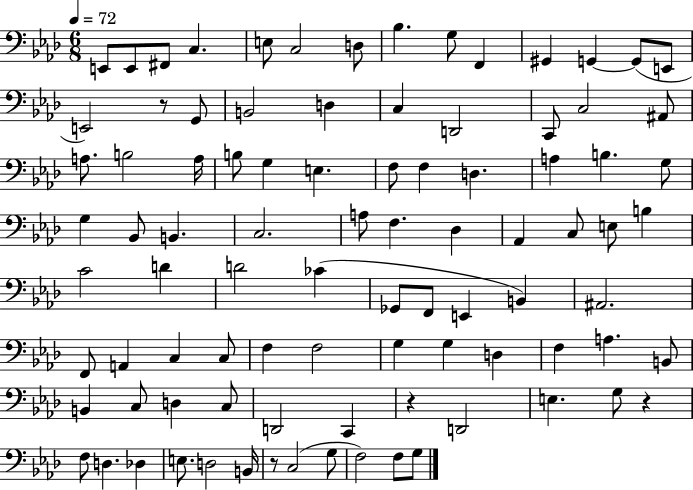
X:1
T:
M:6/8
L:1/8
Q:1/4=72
K:Ab clef=bass
=E,, =E,, ^F,, C,3 | =E, C,4 =D, | B,3 G, F,,2 | ^G,,2 =G,,2- (=G,, =E,, |
=E,,4) z G,, | =B,,4 =D,2 | C,2 =D,,4 | C,, C,4 ^A,, |
=A,3/2 =B,4 =A,/2 | =B, G,2 =E,3 | F, F,2 =D,3 | =A,2 =B,3 G, |
G,2 B,, =B,,3 | C,6 | =A, F,3 D,2 | A,,2 C, =E, =B,2 |
C4 =D2 | =D4 (_C2 | _G,, F,, =E,,2 =B,,2) | ^A,,6 |
F,, =A,,2 C,2 C, | F,2 F,4 | G,2 G,2 =D,2 | F,2 =A,3 =B,, |
=B,,2 C, =D,2 C, | =D,,4 C,,2 | z2 =D,,4 | =E,3 G, z2 |
F, =D,3 _D,2 | =E,3/2 =D,4 =B,,/2 | z (C,4 G, | F,4) F, G, |]